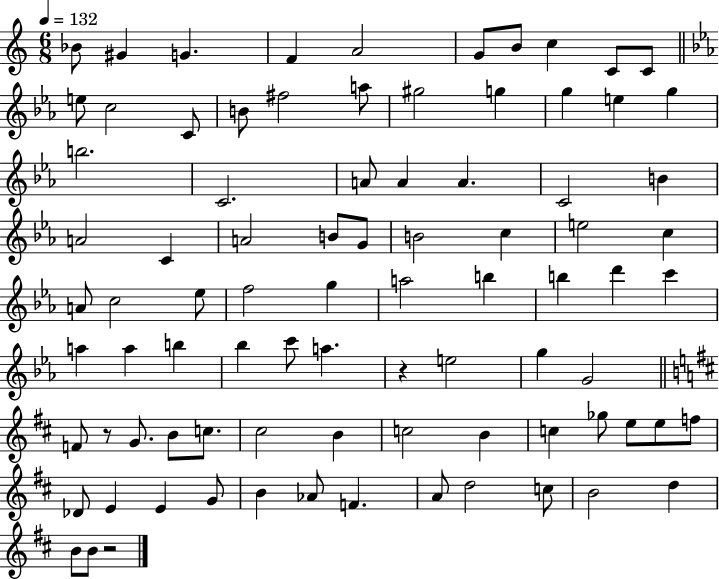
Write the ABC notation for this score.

X:1
T:
M:6/8
L:1/8
Q:1/4=132
K:C
_B ^G2 =G3 | F2 A4 | G B c2 C C ||
K:Eb
=e c4 C | =B ^f4 =a | ^g4 =g2 | g2 =e2 g2 |
=b6 | C6 | =A =A2 =A3 | C4 =B2 |
=A4 C2 | =A4 =B G | =B4 c2 | =e4 c2 |
=A c4 e | f4 g2 | =a4 =b2 | =b2 d'2 c'2 |
=a2 =a2 =b2 | b2 c' =a3 | z2 =e4 | g2 G4 ||
K:D
=F z G3/2 B =c3/2 | c4 B2 | =c4 B2 | =c2 _g e e =f |
_D E2 E2 G | B2 _A =F3 | A d4 =c | B4 d2 |
B B z4 |]